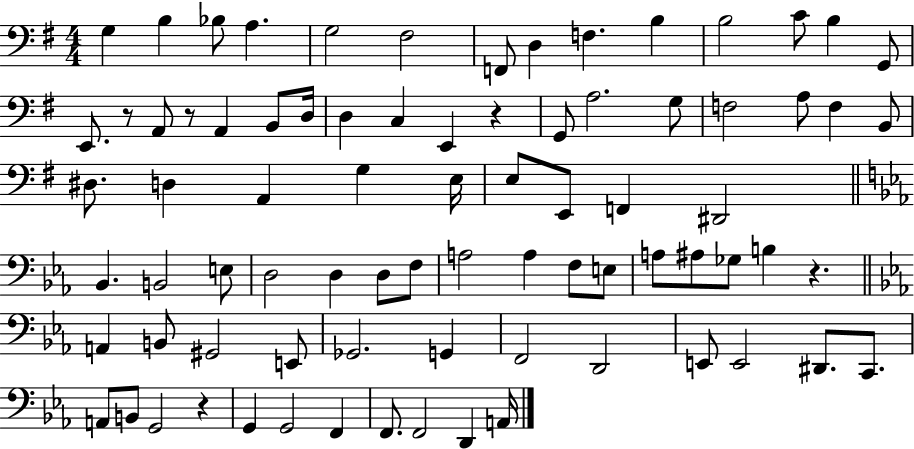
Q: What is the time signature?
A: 4/4